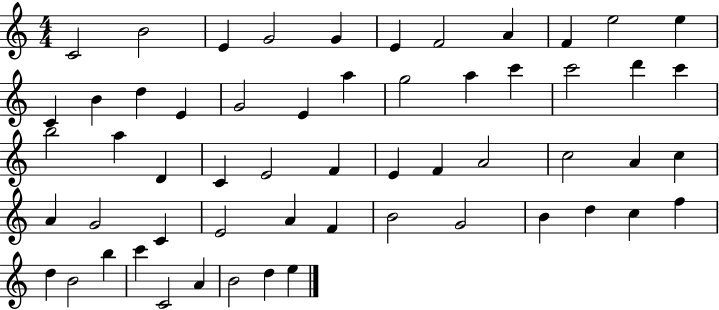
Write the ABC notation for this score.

X:1
T:
M:4/4
L:1/8
K:C
C4 B4 | E2 G4 G2 | E2 F4 A2 | F2 e4 e2 |
C2 B2 d2 E2 | G4 E2 a2 | g4 a2 c'2 | c'4 d'2 c'2 |
b4 a2 D2 | C2 E4 F2 | E2 F2 A4 | c4 A2 c2 |
A2 G4 C2 | E4 A2 F2 | B4 G4 | B2 d2 c2 f2 |
d2 B4 b2 | c'2 C4 A2 | B4 d2 e2 |]